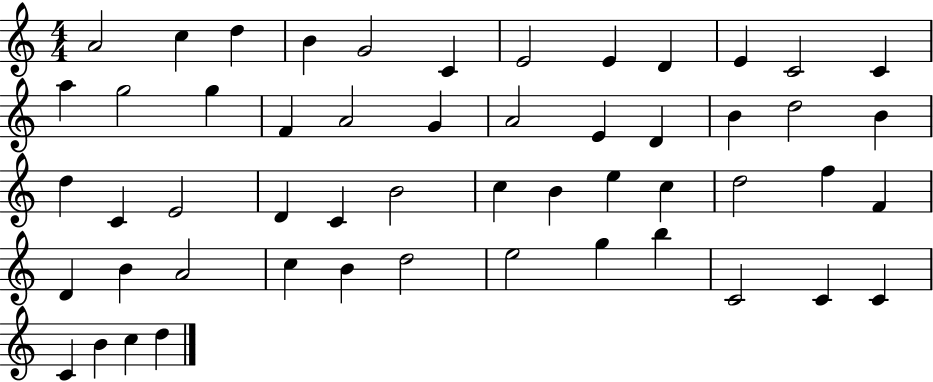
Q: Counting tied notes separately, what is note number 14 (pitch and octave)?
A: G5